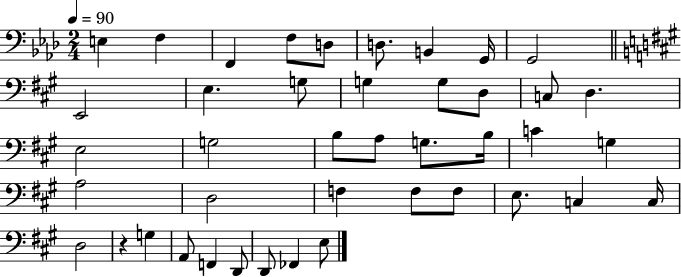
{
  \clef bass
  \numericTimeSignature
  \time 2/4
  \key aes \major
  \tempo 4 = 90
  e4 f4 | f,4 f8 d8 | d8. b,4 g,16 | g,2 | \break \bar "||" \break \key a \major e,2 | e4. g8 | g4 g8 d8 | c8 d4. | \break e2 | g2 | b8 a8 g8. b16 | c'4 g4 | \break a2 | d2 | f4 f8 f8 | e8. c4 c16 | \break d2 | r4 g4 | a,8 f,4 d,8 | d,8 fes,4 e8 | \break \bar "|."
}